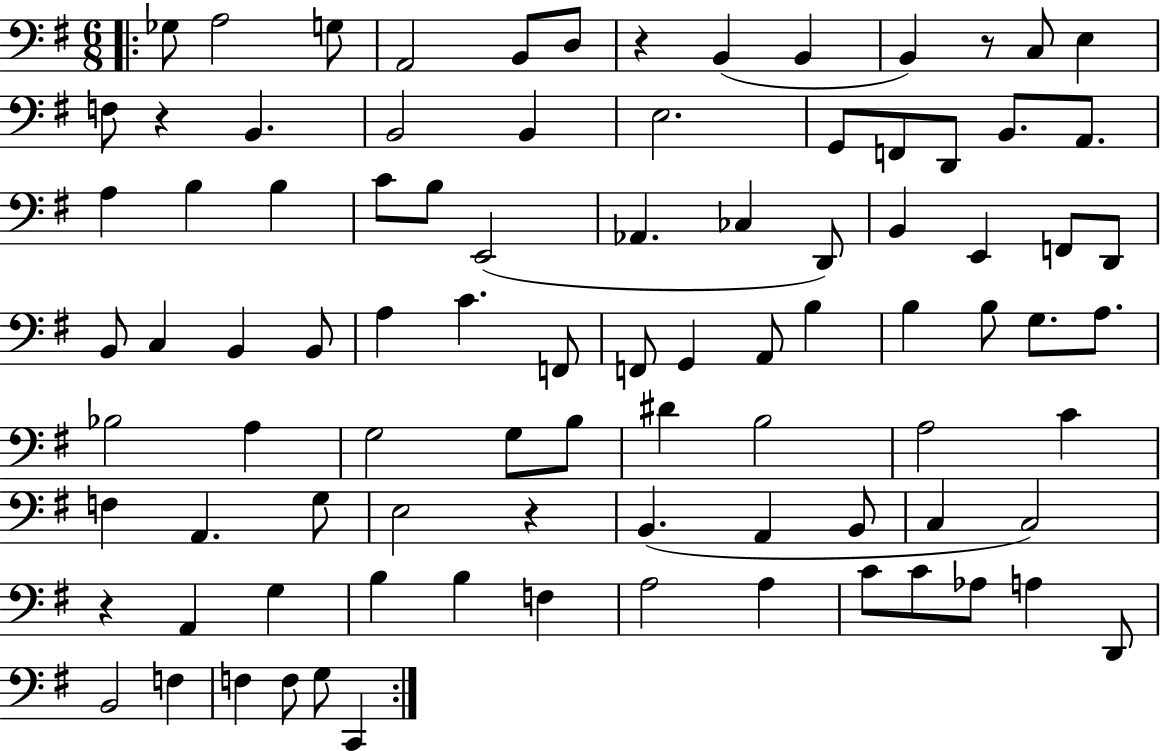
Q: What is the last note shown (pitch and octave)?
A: C2